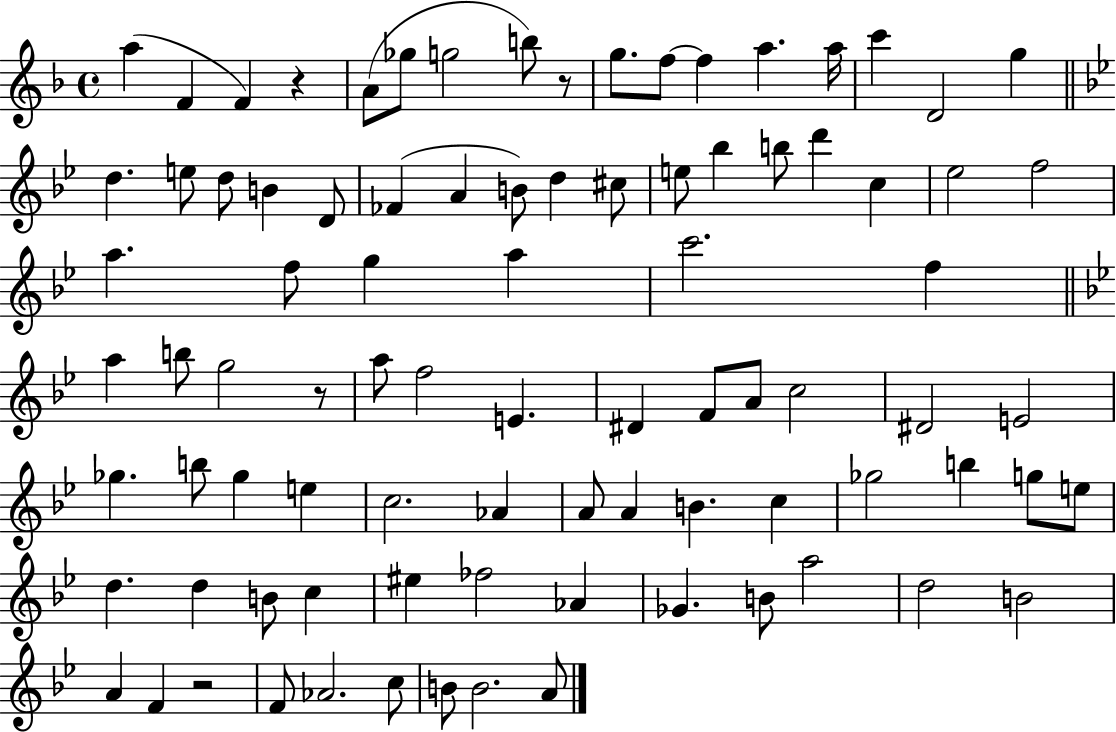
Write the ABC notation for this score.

X:1
T:
M:C
L:1/8
K:F
(a2 F2 F2) z2 | (A _g =g4 =b) z | g3/2 f- f2 a3 a/2 | c'2 D4 g2 ||
K:Bb
d3 =e d =B2 D | (_F2 A2 =B) d2 ^c | =e b2 =b d'2 c2 | e4 f4 |
a3 f g2 a2 | c'6 f2 ||
K:Gm
a2 =b g4 z | a f4 =E3 | ^D2 F A c4 | ^D4 =E4 |
_g3 =b _g2 =e2 | c6 _A2 | A A2 =B3 c2 | _g4 =b2 =g =e |
d3 d2 =B c2 | ^e2 _f4 _A2 | _G3 =B a4 | d4 =B4 |
A2 F2 z4 | F _A6 c | =B =B6 A |]